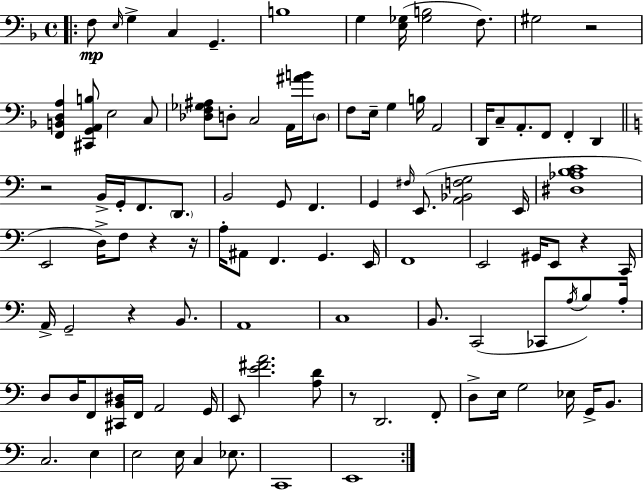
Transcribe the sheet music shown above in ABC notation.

X:1
T:
M:C
L:1/8
K:F clef=bass
|: !mp!F, {E,/2} !accent!G,2 C,2 !tenuto!G,,3 | =B,8 | G,2 ([E,_G,]/2 [_G,=B,]4 F,3/2) | ^G,4 z4 |
[F,,=B,,D,A,]2 [^C,,G,,A,,=B,] E,4 =C, | [_D,F,_G,^A,] .=D, C,4 =A,,/2 [^A=B]/2 =D, | F, !tenuto!E,/2 G,2 =B,/2 A,,4 | D,,/2 !tenuto!C, .A,,3/2 F,, .F,,2 D,,2 ||
K:C clef=bass
z4 !accent!B,,/2 .G,,/2 F,,3/2 D,,3/2 | B,,4 G,, F,,3 | G,,2 {^F,/2} (E,,3/2 [A,,_B,,=F,G,]4 E,,/2 | [^D,_A,B,C]8 |
E,,4 !accent!D,/2) F, z2 z/2 | .A,/2 ^A,, F,,3 G,,3 E,,/2 | F,,8 | E,,4 ^G,,/2 E,, z2 C,,/2 |
!accent!A,,/2 !tenuto!G,,4 z2 B,,3/2 | A,,8 | C,8 | B,,3/2 (C,,4 _C,, {/A,/2} B,) .A,/2 |
D, D,/2 F,, [^C,,B,,^D,]/2 F,,/2 A,,4 G,,/2 | E,, [E^FA]6 [A,D] | z D,,6 .F,, | !accent!D, E,/2 G,4 _E,/2 !accent!G,,/2 B,,3/2 |
C,6 E,2 | E,4 E,/2 C,2 _E,3/2 | C,,8 | E,,8 :|